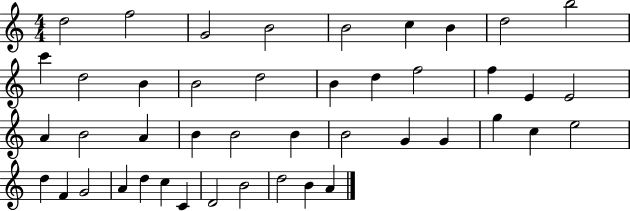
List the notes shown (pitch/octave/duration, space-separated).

D5/h F5/h G4/h B4/h B4/h C5/q B4/q D5/h B5/h C6/q D5/h B4/q B4/h D5/h B4/q D5/q F5/h F5/q E4/q E4/h A4/q B4/h A4/q B4/q B4/h B4/q B4/h G4/q G4/q G5/q C5/q E5/h D5/q F4/q G4/h A4/q D5/q C5/q C4/q D4/h B4/h D5/h B4/q A4/q